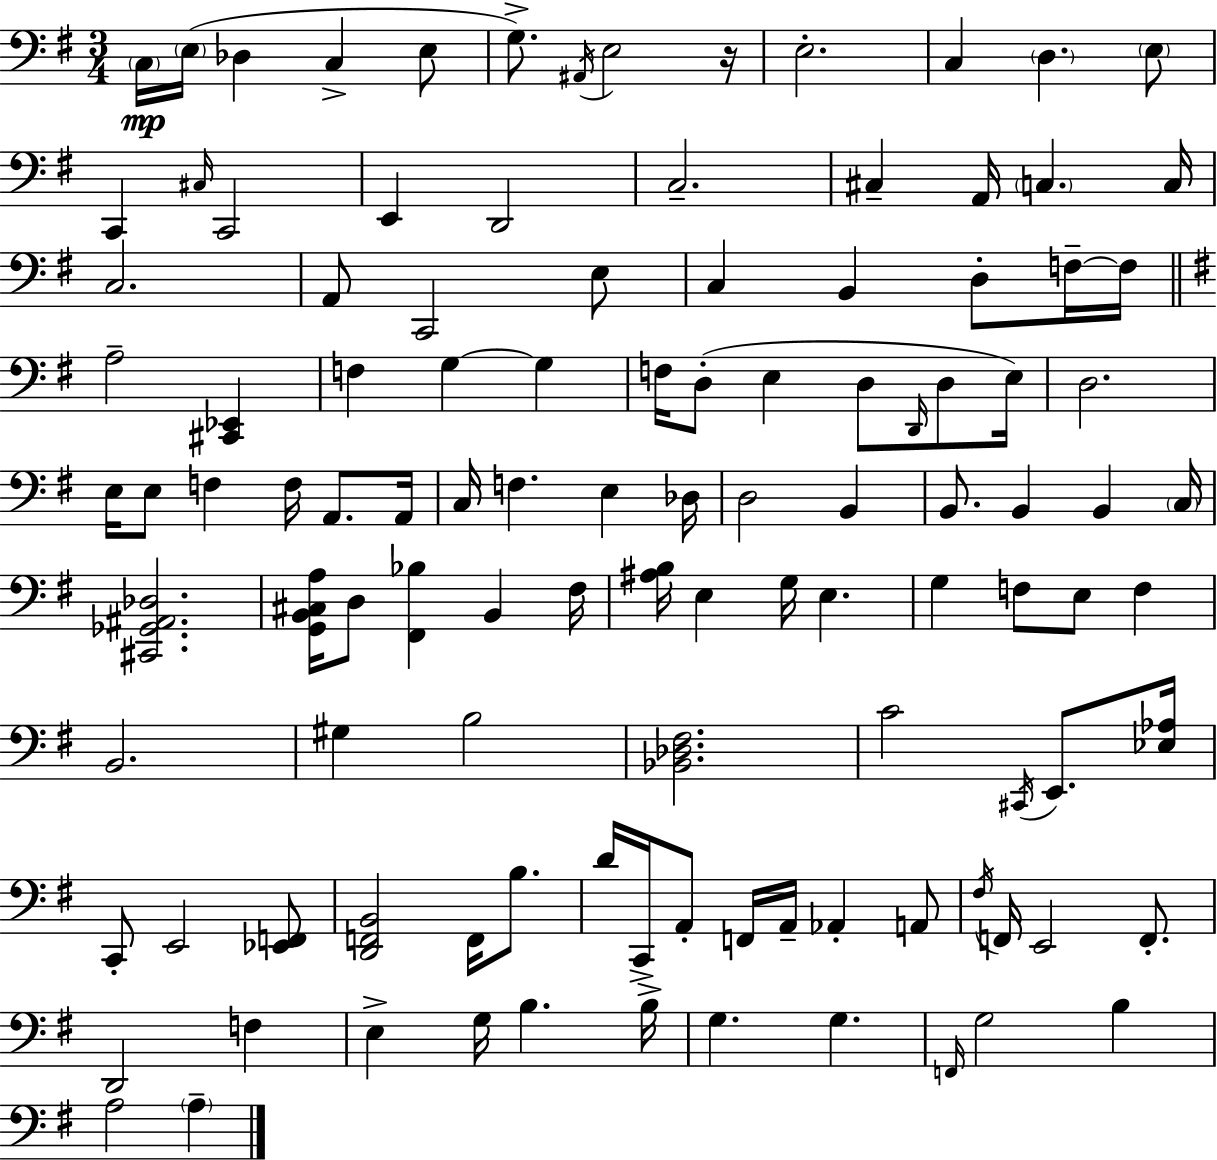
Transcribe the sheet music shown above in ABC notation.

X:1
T:
M:3/4
L:1/8
K:Em clef=bass
!mp!C,/2 (E,/2 _D,2 !accent!C,2 E, | !accent!G,3/2) {/^A,,/2} E,4 z/2 | .E,6 | C,2 D,3 E, |
C,,2 {^C,/2} =C,,4 | E,,2 D,,4 | !tenuto!C,6 | !tenuto!^C,2 A,,/2 =C,3 =C,/2 |
C,6 | A,, C,,4 E, | C,2 B,,2 .D, !tenuto!=F,/2- =F,/2 ||
K:Em clef=bass
!tenuto!A,4 [^C,,_E,,]2 | =F,2 G,2- G,2 | =F,/2 (.D, E,2 D, {D,,/2} D, E,/2) | D,6 |
E,/2 E, =F,2 =F,/2 A,,3/2 A,,/2 | C,/2 =F,3 E,2 _D,/2 | D,4 B,,2 | B,,3/2 B,,2 B,,2 C,/2 |
[^C,,_G,,^A,,_D,]6 | [G,,B,,^C,A,]/2 D, [F,,_B,]2 =B,,2 F,/2 | [^A,B,]/2 E,2 G,/2 E,3 | G,2 =F, E, =F,2 |
B,,6 | ^G,2 B,4 | [_B,,_D,F,]6 | C4 {/^C,,/2} E,,3/2 [_E,_A,]/2 |
.C,, E,,4 [_E,,=F,,] | [D,,=F,,B,,]4 =F,,/2 B,3/2 | D/2 !accent!C,,/2 .A,, =F,,/2 !tenuto!A,,/2 ._A,,2 =A,, | {/F,/2} =F,,/2 E,,4 .=F,,3/2 |
D,,4 =F,2 | !accent!E,2 G,/2 B,3 !accent!B,/2 | G,3 G,3 | {=F,,/2} G,4 B,2 |
A,4 !tenuto!A,2 |]